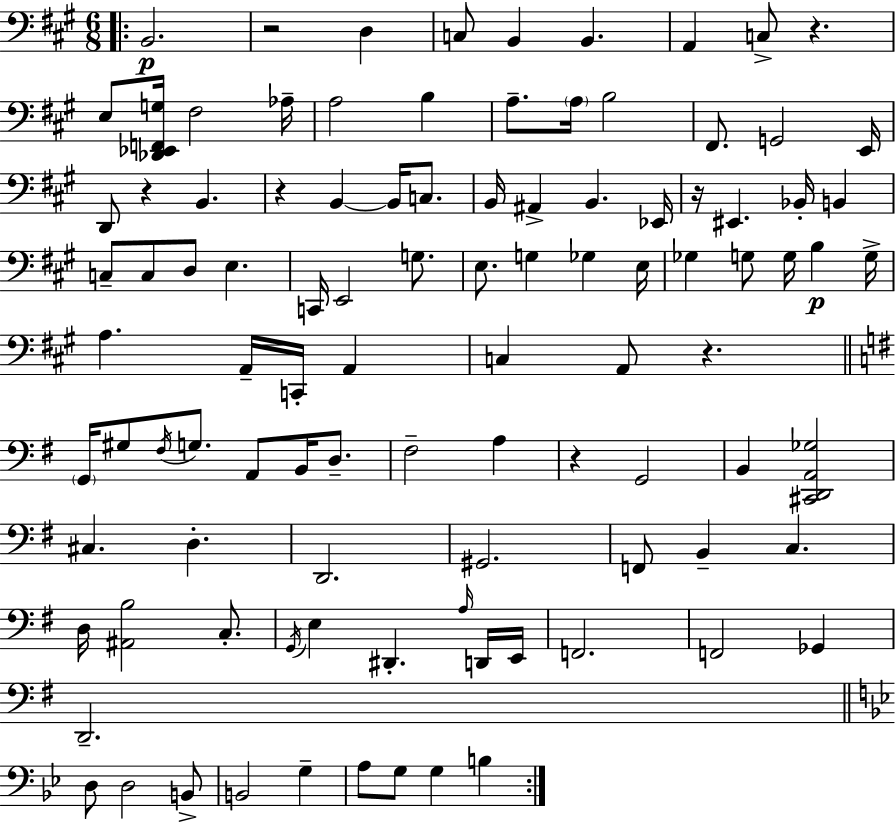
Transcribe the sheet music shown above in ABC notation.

X:1
T:
M:6/8
L:1/8
K:A clef=bass
|: !p!B,,6 | z4 D,2 | =C, B,,2 B,,3 | A,,2 !accent!=C, z3 |
E, [_D,,_E,,=F,,=G,]/2 ^F,4 !tenuto!_A,/2 | A,4 B,2 | !tenuto!A,3/2 A,/2 B,4 | F,,3/2 =G,,4 E,,/2 |
D,, z2 B,,3 | z2 B,,2- B,,/2 =C,3/2 | B,,/2 !accent!^A,,2 B,,3 _E,,/2 | z/2 ^E,,3 ._B,,/2 =B,,2 |
!tenuto!=C, =C, D, E,3 | =C,,/2 E,,4 =G,3/2 | E,3/2 =G,2 _G,2 E,/2 | _G,2 =G, =G,/2 !p!B,2 !accent!=G,/2 |
A,3 !tenuto!A,,/2 .=C,,/2 A,,2 | =C,2 A,, z3 ||
K:G clef=bass
G,,/2 ^G, {/F,/2} =G,3/2 A,, B,,/2 !tenuto!D,3/2 | !tenuto!F,4 A,2 | z2 G,,4 | B,,2 [^C,,D,,A,,_G,]4 |
^C,3 .D,3 | D,,6 | ^G,,6 | =F,, !tenuto!B,,2 C,3 |
D,/2 [^A,,B,]4 .C,3/2 | {/G,,/2} E,2 .^D,,3 {A,/2} =D,,/2 E,,/2 | =F,,6 | =F,,4 _G,,2 |
!tenuto!D,,6 ||
K:Gm clef=bass
D, D,4 !accent!=B,, | =B,,4 !tenuto!G,2 | A, G, G,2 =B,2 :|